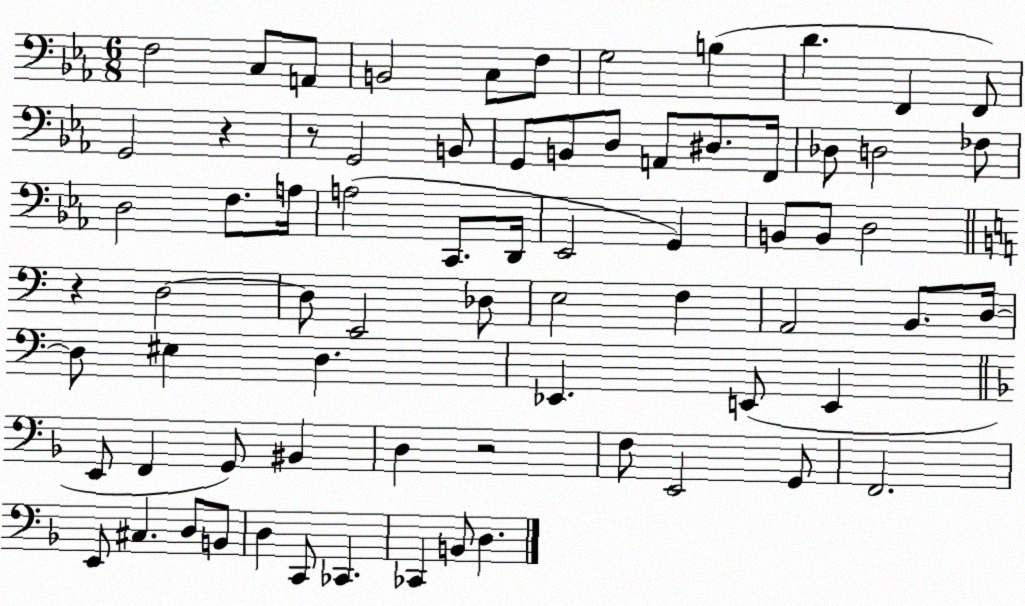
X:1
T:
M:6/8
L:1/8
K:Eb clef=bass
F,4 C, =A,, | =B,,4 C, F, | G,4 (=B,2 | D3 F,,2 F,,) |
G,,4 z2 | z G,,4 =B,, | G,, =B,, D, =A,, ^D,3/2 F,,/2 | _D, =D,4 _F, |
D,4 F,3/2 =A,/2 | (=A,4 C,,3/2 D,,/2 | E,,4 G,,2) | =B,, =B,, D,4 ||
K:C clef=bass
z2 D,4- | D, E,,4 _D, | E,4 F,2 | A,,4 B,,3/2 D,/2- |
D, ^E,2 D,3 | _E,,3 (=E,, =E,,2 ||
K:Dm clef=bass
E,, F,,2 G,,) ^B,,2 | D,2 z4 | F, E,,4 G,, | F,,6 |
E,, ^C,3 D, =B,, | D,2 C,, _C,,3 | _C,,2 =B,, D,3 |]